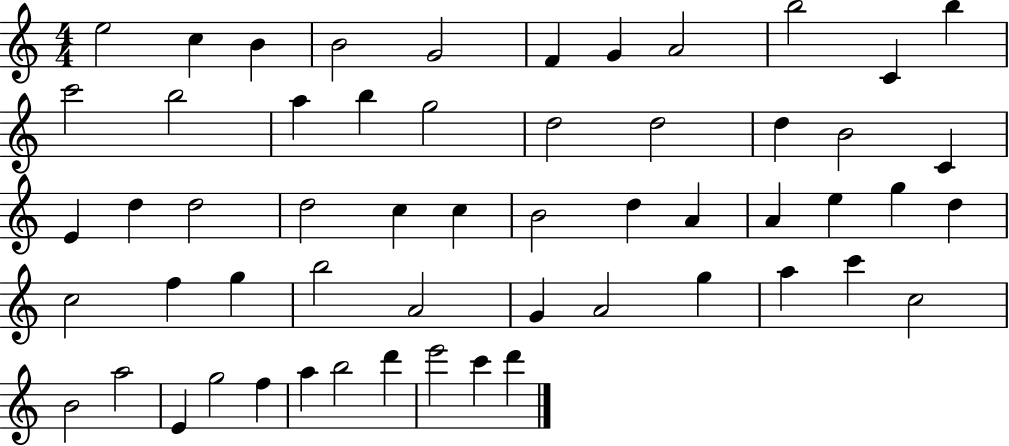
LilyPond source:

{
  \clef treble
  \numericTimeSignature
  \time 4/4
  \key c \major
  e''2 c''4 b'4 | b'2 g'2 | f'4 g'4 a'2 | b''2 c'4 b''4 | \break c'''2 b''2 | a''4 b''4 g''2 | d''2 d''2 | d''4 b'2 c'4 | \break e'4 d''4 d''2 | d''2 c''4 c''4 | b'2 d''4 a'4 | a'4 e''4 g''4 d''4 | \break c''2 f''4 g''4 | b''2 a'2 | g'4 a'2 g''4 | a''4 c'''4 c''2 | \break b'2 a''2 | e'4 g''2 f''4 | a''4 b''2 d'''4 | e'''2 c'''4 d'''4 | \break \bar "|."
}